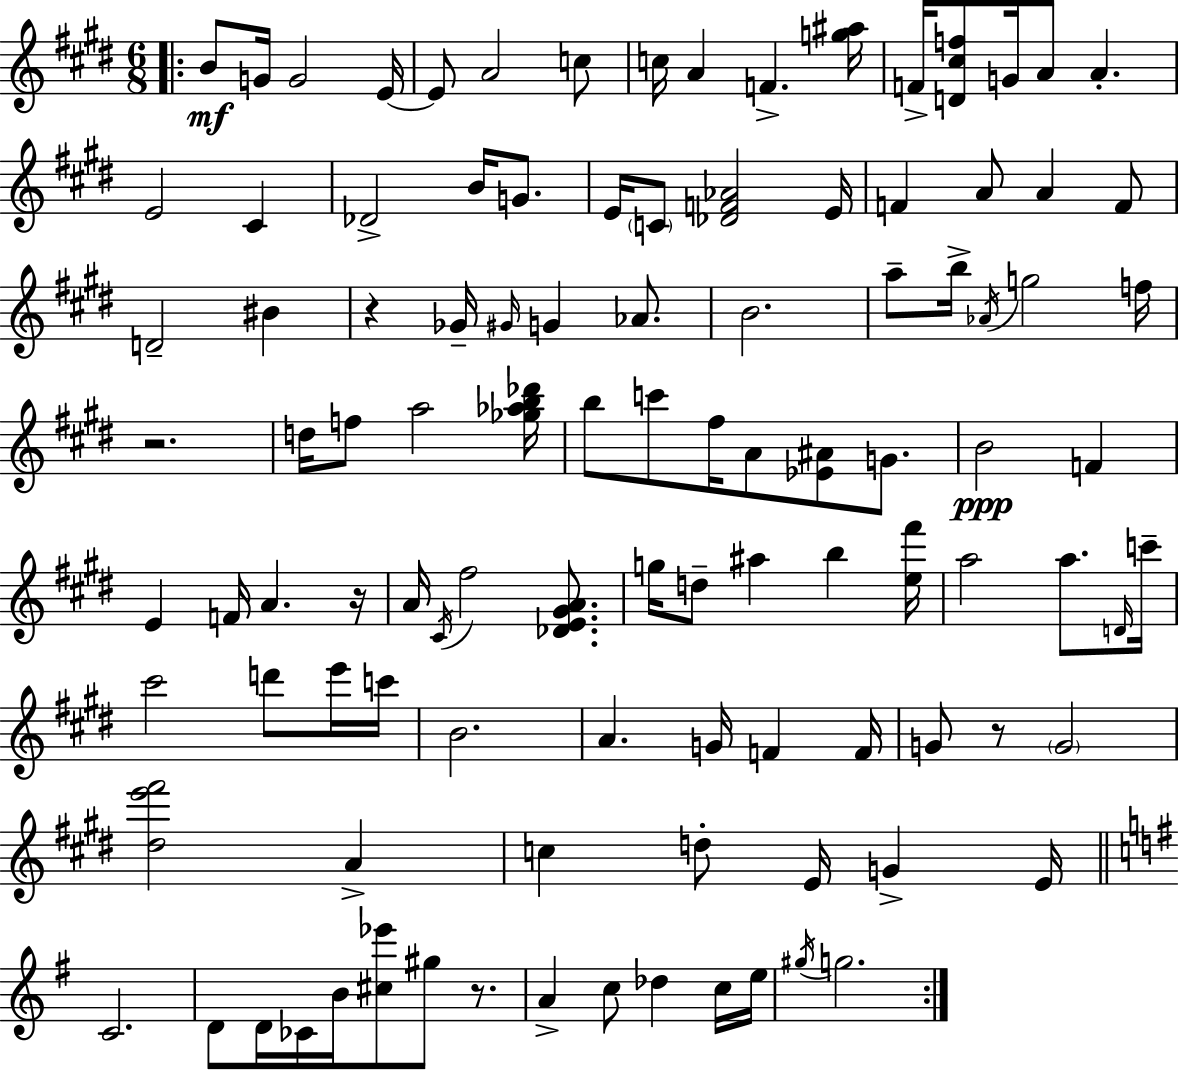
X:1
T:
M:6/8
L:1/8
K:E
|: !mf!B =G/2 =G4 E/2- | E A4 =c | =c/2 A2 !accent!=F3 [=g^a]/2 | !accent!=F/2 [=Dc=f] =G/2 A .A3 |
E4 C2 | !accent!_D4 B/2 =G3/2 | E/2 =C [_D=F_A]4 E/2 | =F2 A A2 =F |
!tenuto!=D4 ^B2 | z2 !tenuto!_G/2 {^G/2} =G2 _A3/2 | B6 | !tenuto!a !accent!b/2 {/_A/2} =g4 =f/2 |
z6 | =d/2 =f a4 [_g_ab_d']/2 | b =c' f/2 A [_E^A] =G3/2 | !ppp!B4 =F2 |
E2 =F/2 A3 z/2 | A/2 {/C/2} f4 [_DEGA]3/2 | =g/2 !tenuto!=d ^a2 b2 [ef']/2 | a4 a3/2 {=D/2} !tenuto!=c'/2 |
c'4 =d' e'/2 =c'/2 | B6 | A3 =G/2 =F2 =F/2 | =G z =G4 |
[de'f']4 !accent!A2 | =c2 .=d E/2 !accent!=G2 E/2 ||
K:G
C6 | D D/2 _C/2 B/2 [^c_e'] ^g z3/2 | !accent!A2 c _d2 c/2 e/2 | {/^g/2} =g6 :|